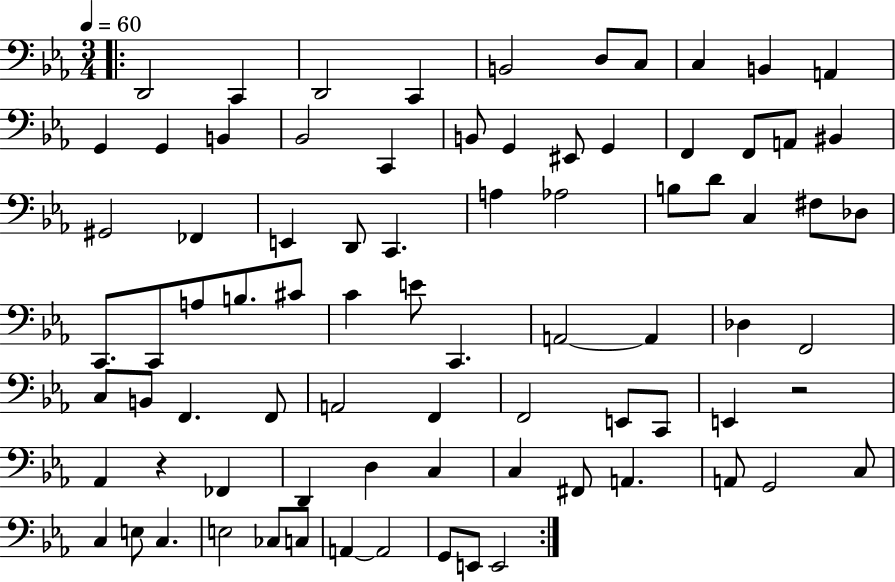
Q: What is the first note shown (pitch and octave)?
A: D2